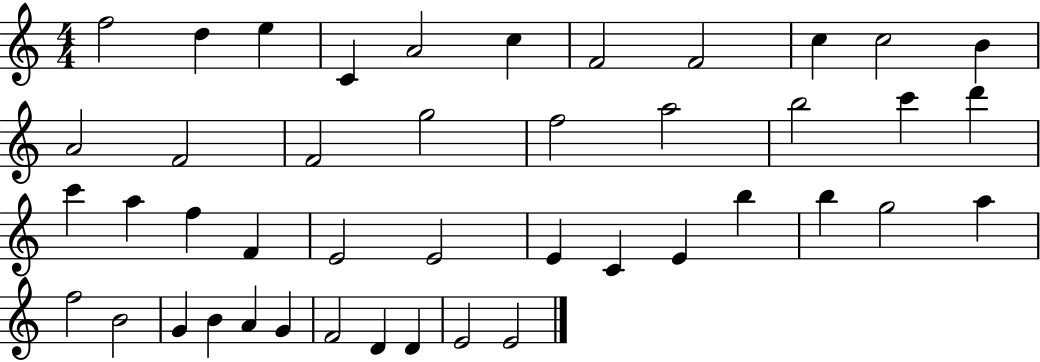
{
  \clef treble
  \numericTimeSignature
  \time 4/4
  \key c \major
  f''2 d''4 e''4 | c'4 a'2 c''4 | f'2 f'2 | c''4 c''2 b'4 | \break a'2 f'2 | f'2 g''2 | f''2 a''2 | b''2 c'''4 d'''4 | \break c'''4 a''4 f''4 f'4 | e'2 e'2 | e'4 c'4 e'4 b''4 | b''4 g''2 a''4 | \break f''2 b'2 | g'4 b'4 a'4 g'4 | f'2 d'4 d'4 | e'2 e'2 | \break \bar "|."
}